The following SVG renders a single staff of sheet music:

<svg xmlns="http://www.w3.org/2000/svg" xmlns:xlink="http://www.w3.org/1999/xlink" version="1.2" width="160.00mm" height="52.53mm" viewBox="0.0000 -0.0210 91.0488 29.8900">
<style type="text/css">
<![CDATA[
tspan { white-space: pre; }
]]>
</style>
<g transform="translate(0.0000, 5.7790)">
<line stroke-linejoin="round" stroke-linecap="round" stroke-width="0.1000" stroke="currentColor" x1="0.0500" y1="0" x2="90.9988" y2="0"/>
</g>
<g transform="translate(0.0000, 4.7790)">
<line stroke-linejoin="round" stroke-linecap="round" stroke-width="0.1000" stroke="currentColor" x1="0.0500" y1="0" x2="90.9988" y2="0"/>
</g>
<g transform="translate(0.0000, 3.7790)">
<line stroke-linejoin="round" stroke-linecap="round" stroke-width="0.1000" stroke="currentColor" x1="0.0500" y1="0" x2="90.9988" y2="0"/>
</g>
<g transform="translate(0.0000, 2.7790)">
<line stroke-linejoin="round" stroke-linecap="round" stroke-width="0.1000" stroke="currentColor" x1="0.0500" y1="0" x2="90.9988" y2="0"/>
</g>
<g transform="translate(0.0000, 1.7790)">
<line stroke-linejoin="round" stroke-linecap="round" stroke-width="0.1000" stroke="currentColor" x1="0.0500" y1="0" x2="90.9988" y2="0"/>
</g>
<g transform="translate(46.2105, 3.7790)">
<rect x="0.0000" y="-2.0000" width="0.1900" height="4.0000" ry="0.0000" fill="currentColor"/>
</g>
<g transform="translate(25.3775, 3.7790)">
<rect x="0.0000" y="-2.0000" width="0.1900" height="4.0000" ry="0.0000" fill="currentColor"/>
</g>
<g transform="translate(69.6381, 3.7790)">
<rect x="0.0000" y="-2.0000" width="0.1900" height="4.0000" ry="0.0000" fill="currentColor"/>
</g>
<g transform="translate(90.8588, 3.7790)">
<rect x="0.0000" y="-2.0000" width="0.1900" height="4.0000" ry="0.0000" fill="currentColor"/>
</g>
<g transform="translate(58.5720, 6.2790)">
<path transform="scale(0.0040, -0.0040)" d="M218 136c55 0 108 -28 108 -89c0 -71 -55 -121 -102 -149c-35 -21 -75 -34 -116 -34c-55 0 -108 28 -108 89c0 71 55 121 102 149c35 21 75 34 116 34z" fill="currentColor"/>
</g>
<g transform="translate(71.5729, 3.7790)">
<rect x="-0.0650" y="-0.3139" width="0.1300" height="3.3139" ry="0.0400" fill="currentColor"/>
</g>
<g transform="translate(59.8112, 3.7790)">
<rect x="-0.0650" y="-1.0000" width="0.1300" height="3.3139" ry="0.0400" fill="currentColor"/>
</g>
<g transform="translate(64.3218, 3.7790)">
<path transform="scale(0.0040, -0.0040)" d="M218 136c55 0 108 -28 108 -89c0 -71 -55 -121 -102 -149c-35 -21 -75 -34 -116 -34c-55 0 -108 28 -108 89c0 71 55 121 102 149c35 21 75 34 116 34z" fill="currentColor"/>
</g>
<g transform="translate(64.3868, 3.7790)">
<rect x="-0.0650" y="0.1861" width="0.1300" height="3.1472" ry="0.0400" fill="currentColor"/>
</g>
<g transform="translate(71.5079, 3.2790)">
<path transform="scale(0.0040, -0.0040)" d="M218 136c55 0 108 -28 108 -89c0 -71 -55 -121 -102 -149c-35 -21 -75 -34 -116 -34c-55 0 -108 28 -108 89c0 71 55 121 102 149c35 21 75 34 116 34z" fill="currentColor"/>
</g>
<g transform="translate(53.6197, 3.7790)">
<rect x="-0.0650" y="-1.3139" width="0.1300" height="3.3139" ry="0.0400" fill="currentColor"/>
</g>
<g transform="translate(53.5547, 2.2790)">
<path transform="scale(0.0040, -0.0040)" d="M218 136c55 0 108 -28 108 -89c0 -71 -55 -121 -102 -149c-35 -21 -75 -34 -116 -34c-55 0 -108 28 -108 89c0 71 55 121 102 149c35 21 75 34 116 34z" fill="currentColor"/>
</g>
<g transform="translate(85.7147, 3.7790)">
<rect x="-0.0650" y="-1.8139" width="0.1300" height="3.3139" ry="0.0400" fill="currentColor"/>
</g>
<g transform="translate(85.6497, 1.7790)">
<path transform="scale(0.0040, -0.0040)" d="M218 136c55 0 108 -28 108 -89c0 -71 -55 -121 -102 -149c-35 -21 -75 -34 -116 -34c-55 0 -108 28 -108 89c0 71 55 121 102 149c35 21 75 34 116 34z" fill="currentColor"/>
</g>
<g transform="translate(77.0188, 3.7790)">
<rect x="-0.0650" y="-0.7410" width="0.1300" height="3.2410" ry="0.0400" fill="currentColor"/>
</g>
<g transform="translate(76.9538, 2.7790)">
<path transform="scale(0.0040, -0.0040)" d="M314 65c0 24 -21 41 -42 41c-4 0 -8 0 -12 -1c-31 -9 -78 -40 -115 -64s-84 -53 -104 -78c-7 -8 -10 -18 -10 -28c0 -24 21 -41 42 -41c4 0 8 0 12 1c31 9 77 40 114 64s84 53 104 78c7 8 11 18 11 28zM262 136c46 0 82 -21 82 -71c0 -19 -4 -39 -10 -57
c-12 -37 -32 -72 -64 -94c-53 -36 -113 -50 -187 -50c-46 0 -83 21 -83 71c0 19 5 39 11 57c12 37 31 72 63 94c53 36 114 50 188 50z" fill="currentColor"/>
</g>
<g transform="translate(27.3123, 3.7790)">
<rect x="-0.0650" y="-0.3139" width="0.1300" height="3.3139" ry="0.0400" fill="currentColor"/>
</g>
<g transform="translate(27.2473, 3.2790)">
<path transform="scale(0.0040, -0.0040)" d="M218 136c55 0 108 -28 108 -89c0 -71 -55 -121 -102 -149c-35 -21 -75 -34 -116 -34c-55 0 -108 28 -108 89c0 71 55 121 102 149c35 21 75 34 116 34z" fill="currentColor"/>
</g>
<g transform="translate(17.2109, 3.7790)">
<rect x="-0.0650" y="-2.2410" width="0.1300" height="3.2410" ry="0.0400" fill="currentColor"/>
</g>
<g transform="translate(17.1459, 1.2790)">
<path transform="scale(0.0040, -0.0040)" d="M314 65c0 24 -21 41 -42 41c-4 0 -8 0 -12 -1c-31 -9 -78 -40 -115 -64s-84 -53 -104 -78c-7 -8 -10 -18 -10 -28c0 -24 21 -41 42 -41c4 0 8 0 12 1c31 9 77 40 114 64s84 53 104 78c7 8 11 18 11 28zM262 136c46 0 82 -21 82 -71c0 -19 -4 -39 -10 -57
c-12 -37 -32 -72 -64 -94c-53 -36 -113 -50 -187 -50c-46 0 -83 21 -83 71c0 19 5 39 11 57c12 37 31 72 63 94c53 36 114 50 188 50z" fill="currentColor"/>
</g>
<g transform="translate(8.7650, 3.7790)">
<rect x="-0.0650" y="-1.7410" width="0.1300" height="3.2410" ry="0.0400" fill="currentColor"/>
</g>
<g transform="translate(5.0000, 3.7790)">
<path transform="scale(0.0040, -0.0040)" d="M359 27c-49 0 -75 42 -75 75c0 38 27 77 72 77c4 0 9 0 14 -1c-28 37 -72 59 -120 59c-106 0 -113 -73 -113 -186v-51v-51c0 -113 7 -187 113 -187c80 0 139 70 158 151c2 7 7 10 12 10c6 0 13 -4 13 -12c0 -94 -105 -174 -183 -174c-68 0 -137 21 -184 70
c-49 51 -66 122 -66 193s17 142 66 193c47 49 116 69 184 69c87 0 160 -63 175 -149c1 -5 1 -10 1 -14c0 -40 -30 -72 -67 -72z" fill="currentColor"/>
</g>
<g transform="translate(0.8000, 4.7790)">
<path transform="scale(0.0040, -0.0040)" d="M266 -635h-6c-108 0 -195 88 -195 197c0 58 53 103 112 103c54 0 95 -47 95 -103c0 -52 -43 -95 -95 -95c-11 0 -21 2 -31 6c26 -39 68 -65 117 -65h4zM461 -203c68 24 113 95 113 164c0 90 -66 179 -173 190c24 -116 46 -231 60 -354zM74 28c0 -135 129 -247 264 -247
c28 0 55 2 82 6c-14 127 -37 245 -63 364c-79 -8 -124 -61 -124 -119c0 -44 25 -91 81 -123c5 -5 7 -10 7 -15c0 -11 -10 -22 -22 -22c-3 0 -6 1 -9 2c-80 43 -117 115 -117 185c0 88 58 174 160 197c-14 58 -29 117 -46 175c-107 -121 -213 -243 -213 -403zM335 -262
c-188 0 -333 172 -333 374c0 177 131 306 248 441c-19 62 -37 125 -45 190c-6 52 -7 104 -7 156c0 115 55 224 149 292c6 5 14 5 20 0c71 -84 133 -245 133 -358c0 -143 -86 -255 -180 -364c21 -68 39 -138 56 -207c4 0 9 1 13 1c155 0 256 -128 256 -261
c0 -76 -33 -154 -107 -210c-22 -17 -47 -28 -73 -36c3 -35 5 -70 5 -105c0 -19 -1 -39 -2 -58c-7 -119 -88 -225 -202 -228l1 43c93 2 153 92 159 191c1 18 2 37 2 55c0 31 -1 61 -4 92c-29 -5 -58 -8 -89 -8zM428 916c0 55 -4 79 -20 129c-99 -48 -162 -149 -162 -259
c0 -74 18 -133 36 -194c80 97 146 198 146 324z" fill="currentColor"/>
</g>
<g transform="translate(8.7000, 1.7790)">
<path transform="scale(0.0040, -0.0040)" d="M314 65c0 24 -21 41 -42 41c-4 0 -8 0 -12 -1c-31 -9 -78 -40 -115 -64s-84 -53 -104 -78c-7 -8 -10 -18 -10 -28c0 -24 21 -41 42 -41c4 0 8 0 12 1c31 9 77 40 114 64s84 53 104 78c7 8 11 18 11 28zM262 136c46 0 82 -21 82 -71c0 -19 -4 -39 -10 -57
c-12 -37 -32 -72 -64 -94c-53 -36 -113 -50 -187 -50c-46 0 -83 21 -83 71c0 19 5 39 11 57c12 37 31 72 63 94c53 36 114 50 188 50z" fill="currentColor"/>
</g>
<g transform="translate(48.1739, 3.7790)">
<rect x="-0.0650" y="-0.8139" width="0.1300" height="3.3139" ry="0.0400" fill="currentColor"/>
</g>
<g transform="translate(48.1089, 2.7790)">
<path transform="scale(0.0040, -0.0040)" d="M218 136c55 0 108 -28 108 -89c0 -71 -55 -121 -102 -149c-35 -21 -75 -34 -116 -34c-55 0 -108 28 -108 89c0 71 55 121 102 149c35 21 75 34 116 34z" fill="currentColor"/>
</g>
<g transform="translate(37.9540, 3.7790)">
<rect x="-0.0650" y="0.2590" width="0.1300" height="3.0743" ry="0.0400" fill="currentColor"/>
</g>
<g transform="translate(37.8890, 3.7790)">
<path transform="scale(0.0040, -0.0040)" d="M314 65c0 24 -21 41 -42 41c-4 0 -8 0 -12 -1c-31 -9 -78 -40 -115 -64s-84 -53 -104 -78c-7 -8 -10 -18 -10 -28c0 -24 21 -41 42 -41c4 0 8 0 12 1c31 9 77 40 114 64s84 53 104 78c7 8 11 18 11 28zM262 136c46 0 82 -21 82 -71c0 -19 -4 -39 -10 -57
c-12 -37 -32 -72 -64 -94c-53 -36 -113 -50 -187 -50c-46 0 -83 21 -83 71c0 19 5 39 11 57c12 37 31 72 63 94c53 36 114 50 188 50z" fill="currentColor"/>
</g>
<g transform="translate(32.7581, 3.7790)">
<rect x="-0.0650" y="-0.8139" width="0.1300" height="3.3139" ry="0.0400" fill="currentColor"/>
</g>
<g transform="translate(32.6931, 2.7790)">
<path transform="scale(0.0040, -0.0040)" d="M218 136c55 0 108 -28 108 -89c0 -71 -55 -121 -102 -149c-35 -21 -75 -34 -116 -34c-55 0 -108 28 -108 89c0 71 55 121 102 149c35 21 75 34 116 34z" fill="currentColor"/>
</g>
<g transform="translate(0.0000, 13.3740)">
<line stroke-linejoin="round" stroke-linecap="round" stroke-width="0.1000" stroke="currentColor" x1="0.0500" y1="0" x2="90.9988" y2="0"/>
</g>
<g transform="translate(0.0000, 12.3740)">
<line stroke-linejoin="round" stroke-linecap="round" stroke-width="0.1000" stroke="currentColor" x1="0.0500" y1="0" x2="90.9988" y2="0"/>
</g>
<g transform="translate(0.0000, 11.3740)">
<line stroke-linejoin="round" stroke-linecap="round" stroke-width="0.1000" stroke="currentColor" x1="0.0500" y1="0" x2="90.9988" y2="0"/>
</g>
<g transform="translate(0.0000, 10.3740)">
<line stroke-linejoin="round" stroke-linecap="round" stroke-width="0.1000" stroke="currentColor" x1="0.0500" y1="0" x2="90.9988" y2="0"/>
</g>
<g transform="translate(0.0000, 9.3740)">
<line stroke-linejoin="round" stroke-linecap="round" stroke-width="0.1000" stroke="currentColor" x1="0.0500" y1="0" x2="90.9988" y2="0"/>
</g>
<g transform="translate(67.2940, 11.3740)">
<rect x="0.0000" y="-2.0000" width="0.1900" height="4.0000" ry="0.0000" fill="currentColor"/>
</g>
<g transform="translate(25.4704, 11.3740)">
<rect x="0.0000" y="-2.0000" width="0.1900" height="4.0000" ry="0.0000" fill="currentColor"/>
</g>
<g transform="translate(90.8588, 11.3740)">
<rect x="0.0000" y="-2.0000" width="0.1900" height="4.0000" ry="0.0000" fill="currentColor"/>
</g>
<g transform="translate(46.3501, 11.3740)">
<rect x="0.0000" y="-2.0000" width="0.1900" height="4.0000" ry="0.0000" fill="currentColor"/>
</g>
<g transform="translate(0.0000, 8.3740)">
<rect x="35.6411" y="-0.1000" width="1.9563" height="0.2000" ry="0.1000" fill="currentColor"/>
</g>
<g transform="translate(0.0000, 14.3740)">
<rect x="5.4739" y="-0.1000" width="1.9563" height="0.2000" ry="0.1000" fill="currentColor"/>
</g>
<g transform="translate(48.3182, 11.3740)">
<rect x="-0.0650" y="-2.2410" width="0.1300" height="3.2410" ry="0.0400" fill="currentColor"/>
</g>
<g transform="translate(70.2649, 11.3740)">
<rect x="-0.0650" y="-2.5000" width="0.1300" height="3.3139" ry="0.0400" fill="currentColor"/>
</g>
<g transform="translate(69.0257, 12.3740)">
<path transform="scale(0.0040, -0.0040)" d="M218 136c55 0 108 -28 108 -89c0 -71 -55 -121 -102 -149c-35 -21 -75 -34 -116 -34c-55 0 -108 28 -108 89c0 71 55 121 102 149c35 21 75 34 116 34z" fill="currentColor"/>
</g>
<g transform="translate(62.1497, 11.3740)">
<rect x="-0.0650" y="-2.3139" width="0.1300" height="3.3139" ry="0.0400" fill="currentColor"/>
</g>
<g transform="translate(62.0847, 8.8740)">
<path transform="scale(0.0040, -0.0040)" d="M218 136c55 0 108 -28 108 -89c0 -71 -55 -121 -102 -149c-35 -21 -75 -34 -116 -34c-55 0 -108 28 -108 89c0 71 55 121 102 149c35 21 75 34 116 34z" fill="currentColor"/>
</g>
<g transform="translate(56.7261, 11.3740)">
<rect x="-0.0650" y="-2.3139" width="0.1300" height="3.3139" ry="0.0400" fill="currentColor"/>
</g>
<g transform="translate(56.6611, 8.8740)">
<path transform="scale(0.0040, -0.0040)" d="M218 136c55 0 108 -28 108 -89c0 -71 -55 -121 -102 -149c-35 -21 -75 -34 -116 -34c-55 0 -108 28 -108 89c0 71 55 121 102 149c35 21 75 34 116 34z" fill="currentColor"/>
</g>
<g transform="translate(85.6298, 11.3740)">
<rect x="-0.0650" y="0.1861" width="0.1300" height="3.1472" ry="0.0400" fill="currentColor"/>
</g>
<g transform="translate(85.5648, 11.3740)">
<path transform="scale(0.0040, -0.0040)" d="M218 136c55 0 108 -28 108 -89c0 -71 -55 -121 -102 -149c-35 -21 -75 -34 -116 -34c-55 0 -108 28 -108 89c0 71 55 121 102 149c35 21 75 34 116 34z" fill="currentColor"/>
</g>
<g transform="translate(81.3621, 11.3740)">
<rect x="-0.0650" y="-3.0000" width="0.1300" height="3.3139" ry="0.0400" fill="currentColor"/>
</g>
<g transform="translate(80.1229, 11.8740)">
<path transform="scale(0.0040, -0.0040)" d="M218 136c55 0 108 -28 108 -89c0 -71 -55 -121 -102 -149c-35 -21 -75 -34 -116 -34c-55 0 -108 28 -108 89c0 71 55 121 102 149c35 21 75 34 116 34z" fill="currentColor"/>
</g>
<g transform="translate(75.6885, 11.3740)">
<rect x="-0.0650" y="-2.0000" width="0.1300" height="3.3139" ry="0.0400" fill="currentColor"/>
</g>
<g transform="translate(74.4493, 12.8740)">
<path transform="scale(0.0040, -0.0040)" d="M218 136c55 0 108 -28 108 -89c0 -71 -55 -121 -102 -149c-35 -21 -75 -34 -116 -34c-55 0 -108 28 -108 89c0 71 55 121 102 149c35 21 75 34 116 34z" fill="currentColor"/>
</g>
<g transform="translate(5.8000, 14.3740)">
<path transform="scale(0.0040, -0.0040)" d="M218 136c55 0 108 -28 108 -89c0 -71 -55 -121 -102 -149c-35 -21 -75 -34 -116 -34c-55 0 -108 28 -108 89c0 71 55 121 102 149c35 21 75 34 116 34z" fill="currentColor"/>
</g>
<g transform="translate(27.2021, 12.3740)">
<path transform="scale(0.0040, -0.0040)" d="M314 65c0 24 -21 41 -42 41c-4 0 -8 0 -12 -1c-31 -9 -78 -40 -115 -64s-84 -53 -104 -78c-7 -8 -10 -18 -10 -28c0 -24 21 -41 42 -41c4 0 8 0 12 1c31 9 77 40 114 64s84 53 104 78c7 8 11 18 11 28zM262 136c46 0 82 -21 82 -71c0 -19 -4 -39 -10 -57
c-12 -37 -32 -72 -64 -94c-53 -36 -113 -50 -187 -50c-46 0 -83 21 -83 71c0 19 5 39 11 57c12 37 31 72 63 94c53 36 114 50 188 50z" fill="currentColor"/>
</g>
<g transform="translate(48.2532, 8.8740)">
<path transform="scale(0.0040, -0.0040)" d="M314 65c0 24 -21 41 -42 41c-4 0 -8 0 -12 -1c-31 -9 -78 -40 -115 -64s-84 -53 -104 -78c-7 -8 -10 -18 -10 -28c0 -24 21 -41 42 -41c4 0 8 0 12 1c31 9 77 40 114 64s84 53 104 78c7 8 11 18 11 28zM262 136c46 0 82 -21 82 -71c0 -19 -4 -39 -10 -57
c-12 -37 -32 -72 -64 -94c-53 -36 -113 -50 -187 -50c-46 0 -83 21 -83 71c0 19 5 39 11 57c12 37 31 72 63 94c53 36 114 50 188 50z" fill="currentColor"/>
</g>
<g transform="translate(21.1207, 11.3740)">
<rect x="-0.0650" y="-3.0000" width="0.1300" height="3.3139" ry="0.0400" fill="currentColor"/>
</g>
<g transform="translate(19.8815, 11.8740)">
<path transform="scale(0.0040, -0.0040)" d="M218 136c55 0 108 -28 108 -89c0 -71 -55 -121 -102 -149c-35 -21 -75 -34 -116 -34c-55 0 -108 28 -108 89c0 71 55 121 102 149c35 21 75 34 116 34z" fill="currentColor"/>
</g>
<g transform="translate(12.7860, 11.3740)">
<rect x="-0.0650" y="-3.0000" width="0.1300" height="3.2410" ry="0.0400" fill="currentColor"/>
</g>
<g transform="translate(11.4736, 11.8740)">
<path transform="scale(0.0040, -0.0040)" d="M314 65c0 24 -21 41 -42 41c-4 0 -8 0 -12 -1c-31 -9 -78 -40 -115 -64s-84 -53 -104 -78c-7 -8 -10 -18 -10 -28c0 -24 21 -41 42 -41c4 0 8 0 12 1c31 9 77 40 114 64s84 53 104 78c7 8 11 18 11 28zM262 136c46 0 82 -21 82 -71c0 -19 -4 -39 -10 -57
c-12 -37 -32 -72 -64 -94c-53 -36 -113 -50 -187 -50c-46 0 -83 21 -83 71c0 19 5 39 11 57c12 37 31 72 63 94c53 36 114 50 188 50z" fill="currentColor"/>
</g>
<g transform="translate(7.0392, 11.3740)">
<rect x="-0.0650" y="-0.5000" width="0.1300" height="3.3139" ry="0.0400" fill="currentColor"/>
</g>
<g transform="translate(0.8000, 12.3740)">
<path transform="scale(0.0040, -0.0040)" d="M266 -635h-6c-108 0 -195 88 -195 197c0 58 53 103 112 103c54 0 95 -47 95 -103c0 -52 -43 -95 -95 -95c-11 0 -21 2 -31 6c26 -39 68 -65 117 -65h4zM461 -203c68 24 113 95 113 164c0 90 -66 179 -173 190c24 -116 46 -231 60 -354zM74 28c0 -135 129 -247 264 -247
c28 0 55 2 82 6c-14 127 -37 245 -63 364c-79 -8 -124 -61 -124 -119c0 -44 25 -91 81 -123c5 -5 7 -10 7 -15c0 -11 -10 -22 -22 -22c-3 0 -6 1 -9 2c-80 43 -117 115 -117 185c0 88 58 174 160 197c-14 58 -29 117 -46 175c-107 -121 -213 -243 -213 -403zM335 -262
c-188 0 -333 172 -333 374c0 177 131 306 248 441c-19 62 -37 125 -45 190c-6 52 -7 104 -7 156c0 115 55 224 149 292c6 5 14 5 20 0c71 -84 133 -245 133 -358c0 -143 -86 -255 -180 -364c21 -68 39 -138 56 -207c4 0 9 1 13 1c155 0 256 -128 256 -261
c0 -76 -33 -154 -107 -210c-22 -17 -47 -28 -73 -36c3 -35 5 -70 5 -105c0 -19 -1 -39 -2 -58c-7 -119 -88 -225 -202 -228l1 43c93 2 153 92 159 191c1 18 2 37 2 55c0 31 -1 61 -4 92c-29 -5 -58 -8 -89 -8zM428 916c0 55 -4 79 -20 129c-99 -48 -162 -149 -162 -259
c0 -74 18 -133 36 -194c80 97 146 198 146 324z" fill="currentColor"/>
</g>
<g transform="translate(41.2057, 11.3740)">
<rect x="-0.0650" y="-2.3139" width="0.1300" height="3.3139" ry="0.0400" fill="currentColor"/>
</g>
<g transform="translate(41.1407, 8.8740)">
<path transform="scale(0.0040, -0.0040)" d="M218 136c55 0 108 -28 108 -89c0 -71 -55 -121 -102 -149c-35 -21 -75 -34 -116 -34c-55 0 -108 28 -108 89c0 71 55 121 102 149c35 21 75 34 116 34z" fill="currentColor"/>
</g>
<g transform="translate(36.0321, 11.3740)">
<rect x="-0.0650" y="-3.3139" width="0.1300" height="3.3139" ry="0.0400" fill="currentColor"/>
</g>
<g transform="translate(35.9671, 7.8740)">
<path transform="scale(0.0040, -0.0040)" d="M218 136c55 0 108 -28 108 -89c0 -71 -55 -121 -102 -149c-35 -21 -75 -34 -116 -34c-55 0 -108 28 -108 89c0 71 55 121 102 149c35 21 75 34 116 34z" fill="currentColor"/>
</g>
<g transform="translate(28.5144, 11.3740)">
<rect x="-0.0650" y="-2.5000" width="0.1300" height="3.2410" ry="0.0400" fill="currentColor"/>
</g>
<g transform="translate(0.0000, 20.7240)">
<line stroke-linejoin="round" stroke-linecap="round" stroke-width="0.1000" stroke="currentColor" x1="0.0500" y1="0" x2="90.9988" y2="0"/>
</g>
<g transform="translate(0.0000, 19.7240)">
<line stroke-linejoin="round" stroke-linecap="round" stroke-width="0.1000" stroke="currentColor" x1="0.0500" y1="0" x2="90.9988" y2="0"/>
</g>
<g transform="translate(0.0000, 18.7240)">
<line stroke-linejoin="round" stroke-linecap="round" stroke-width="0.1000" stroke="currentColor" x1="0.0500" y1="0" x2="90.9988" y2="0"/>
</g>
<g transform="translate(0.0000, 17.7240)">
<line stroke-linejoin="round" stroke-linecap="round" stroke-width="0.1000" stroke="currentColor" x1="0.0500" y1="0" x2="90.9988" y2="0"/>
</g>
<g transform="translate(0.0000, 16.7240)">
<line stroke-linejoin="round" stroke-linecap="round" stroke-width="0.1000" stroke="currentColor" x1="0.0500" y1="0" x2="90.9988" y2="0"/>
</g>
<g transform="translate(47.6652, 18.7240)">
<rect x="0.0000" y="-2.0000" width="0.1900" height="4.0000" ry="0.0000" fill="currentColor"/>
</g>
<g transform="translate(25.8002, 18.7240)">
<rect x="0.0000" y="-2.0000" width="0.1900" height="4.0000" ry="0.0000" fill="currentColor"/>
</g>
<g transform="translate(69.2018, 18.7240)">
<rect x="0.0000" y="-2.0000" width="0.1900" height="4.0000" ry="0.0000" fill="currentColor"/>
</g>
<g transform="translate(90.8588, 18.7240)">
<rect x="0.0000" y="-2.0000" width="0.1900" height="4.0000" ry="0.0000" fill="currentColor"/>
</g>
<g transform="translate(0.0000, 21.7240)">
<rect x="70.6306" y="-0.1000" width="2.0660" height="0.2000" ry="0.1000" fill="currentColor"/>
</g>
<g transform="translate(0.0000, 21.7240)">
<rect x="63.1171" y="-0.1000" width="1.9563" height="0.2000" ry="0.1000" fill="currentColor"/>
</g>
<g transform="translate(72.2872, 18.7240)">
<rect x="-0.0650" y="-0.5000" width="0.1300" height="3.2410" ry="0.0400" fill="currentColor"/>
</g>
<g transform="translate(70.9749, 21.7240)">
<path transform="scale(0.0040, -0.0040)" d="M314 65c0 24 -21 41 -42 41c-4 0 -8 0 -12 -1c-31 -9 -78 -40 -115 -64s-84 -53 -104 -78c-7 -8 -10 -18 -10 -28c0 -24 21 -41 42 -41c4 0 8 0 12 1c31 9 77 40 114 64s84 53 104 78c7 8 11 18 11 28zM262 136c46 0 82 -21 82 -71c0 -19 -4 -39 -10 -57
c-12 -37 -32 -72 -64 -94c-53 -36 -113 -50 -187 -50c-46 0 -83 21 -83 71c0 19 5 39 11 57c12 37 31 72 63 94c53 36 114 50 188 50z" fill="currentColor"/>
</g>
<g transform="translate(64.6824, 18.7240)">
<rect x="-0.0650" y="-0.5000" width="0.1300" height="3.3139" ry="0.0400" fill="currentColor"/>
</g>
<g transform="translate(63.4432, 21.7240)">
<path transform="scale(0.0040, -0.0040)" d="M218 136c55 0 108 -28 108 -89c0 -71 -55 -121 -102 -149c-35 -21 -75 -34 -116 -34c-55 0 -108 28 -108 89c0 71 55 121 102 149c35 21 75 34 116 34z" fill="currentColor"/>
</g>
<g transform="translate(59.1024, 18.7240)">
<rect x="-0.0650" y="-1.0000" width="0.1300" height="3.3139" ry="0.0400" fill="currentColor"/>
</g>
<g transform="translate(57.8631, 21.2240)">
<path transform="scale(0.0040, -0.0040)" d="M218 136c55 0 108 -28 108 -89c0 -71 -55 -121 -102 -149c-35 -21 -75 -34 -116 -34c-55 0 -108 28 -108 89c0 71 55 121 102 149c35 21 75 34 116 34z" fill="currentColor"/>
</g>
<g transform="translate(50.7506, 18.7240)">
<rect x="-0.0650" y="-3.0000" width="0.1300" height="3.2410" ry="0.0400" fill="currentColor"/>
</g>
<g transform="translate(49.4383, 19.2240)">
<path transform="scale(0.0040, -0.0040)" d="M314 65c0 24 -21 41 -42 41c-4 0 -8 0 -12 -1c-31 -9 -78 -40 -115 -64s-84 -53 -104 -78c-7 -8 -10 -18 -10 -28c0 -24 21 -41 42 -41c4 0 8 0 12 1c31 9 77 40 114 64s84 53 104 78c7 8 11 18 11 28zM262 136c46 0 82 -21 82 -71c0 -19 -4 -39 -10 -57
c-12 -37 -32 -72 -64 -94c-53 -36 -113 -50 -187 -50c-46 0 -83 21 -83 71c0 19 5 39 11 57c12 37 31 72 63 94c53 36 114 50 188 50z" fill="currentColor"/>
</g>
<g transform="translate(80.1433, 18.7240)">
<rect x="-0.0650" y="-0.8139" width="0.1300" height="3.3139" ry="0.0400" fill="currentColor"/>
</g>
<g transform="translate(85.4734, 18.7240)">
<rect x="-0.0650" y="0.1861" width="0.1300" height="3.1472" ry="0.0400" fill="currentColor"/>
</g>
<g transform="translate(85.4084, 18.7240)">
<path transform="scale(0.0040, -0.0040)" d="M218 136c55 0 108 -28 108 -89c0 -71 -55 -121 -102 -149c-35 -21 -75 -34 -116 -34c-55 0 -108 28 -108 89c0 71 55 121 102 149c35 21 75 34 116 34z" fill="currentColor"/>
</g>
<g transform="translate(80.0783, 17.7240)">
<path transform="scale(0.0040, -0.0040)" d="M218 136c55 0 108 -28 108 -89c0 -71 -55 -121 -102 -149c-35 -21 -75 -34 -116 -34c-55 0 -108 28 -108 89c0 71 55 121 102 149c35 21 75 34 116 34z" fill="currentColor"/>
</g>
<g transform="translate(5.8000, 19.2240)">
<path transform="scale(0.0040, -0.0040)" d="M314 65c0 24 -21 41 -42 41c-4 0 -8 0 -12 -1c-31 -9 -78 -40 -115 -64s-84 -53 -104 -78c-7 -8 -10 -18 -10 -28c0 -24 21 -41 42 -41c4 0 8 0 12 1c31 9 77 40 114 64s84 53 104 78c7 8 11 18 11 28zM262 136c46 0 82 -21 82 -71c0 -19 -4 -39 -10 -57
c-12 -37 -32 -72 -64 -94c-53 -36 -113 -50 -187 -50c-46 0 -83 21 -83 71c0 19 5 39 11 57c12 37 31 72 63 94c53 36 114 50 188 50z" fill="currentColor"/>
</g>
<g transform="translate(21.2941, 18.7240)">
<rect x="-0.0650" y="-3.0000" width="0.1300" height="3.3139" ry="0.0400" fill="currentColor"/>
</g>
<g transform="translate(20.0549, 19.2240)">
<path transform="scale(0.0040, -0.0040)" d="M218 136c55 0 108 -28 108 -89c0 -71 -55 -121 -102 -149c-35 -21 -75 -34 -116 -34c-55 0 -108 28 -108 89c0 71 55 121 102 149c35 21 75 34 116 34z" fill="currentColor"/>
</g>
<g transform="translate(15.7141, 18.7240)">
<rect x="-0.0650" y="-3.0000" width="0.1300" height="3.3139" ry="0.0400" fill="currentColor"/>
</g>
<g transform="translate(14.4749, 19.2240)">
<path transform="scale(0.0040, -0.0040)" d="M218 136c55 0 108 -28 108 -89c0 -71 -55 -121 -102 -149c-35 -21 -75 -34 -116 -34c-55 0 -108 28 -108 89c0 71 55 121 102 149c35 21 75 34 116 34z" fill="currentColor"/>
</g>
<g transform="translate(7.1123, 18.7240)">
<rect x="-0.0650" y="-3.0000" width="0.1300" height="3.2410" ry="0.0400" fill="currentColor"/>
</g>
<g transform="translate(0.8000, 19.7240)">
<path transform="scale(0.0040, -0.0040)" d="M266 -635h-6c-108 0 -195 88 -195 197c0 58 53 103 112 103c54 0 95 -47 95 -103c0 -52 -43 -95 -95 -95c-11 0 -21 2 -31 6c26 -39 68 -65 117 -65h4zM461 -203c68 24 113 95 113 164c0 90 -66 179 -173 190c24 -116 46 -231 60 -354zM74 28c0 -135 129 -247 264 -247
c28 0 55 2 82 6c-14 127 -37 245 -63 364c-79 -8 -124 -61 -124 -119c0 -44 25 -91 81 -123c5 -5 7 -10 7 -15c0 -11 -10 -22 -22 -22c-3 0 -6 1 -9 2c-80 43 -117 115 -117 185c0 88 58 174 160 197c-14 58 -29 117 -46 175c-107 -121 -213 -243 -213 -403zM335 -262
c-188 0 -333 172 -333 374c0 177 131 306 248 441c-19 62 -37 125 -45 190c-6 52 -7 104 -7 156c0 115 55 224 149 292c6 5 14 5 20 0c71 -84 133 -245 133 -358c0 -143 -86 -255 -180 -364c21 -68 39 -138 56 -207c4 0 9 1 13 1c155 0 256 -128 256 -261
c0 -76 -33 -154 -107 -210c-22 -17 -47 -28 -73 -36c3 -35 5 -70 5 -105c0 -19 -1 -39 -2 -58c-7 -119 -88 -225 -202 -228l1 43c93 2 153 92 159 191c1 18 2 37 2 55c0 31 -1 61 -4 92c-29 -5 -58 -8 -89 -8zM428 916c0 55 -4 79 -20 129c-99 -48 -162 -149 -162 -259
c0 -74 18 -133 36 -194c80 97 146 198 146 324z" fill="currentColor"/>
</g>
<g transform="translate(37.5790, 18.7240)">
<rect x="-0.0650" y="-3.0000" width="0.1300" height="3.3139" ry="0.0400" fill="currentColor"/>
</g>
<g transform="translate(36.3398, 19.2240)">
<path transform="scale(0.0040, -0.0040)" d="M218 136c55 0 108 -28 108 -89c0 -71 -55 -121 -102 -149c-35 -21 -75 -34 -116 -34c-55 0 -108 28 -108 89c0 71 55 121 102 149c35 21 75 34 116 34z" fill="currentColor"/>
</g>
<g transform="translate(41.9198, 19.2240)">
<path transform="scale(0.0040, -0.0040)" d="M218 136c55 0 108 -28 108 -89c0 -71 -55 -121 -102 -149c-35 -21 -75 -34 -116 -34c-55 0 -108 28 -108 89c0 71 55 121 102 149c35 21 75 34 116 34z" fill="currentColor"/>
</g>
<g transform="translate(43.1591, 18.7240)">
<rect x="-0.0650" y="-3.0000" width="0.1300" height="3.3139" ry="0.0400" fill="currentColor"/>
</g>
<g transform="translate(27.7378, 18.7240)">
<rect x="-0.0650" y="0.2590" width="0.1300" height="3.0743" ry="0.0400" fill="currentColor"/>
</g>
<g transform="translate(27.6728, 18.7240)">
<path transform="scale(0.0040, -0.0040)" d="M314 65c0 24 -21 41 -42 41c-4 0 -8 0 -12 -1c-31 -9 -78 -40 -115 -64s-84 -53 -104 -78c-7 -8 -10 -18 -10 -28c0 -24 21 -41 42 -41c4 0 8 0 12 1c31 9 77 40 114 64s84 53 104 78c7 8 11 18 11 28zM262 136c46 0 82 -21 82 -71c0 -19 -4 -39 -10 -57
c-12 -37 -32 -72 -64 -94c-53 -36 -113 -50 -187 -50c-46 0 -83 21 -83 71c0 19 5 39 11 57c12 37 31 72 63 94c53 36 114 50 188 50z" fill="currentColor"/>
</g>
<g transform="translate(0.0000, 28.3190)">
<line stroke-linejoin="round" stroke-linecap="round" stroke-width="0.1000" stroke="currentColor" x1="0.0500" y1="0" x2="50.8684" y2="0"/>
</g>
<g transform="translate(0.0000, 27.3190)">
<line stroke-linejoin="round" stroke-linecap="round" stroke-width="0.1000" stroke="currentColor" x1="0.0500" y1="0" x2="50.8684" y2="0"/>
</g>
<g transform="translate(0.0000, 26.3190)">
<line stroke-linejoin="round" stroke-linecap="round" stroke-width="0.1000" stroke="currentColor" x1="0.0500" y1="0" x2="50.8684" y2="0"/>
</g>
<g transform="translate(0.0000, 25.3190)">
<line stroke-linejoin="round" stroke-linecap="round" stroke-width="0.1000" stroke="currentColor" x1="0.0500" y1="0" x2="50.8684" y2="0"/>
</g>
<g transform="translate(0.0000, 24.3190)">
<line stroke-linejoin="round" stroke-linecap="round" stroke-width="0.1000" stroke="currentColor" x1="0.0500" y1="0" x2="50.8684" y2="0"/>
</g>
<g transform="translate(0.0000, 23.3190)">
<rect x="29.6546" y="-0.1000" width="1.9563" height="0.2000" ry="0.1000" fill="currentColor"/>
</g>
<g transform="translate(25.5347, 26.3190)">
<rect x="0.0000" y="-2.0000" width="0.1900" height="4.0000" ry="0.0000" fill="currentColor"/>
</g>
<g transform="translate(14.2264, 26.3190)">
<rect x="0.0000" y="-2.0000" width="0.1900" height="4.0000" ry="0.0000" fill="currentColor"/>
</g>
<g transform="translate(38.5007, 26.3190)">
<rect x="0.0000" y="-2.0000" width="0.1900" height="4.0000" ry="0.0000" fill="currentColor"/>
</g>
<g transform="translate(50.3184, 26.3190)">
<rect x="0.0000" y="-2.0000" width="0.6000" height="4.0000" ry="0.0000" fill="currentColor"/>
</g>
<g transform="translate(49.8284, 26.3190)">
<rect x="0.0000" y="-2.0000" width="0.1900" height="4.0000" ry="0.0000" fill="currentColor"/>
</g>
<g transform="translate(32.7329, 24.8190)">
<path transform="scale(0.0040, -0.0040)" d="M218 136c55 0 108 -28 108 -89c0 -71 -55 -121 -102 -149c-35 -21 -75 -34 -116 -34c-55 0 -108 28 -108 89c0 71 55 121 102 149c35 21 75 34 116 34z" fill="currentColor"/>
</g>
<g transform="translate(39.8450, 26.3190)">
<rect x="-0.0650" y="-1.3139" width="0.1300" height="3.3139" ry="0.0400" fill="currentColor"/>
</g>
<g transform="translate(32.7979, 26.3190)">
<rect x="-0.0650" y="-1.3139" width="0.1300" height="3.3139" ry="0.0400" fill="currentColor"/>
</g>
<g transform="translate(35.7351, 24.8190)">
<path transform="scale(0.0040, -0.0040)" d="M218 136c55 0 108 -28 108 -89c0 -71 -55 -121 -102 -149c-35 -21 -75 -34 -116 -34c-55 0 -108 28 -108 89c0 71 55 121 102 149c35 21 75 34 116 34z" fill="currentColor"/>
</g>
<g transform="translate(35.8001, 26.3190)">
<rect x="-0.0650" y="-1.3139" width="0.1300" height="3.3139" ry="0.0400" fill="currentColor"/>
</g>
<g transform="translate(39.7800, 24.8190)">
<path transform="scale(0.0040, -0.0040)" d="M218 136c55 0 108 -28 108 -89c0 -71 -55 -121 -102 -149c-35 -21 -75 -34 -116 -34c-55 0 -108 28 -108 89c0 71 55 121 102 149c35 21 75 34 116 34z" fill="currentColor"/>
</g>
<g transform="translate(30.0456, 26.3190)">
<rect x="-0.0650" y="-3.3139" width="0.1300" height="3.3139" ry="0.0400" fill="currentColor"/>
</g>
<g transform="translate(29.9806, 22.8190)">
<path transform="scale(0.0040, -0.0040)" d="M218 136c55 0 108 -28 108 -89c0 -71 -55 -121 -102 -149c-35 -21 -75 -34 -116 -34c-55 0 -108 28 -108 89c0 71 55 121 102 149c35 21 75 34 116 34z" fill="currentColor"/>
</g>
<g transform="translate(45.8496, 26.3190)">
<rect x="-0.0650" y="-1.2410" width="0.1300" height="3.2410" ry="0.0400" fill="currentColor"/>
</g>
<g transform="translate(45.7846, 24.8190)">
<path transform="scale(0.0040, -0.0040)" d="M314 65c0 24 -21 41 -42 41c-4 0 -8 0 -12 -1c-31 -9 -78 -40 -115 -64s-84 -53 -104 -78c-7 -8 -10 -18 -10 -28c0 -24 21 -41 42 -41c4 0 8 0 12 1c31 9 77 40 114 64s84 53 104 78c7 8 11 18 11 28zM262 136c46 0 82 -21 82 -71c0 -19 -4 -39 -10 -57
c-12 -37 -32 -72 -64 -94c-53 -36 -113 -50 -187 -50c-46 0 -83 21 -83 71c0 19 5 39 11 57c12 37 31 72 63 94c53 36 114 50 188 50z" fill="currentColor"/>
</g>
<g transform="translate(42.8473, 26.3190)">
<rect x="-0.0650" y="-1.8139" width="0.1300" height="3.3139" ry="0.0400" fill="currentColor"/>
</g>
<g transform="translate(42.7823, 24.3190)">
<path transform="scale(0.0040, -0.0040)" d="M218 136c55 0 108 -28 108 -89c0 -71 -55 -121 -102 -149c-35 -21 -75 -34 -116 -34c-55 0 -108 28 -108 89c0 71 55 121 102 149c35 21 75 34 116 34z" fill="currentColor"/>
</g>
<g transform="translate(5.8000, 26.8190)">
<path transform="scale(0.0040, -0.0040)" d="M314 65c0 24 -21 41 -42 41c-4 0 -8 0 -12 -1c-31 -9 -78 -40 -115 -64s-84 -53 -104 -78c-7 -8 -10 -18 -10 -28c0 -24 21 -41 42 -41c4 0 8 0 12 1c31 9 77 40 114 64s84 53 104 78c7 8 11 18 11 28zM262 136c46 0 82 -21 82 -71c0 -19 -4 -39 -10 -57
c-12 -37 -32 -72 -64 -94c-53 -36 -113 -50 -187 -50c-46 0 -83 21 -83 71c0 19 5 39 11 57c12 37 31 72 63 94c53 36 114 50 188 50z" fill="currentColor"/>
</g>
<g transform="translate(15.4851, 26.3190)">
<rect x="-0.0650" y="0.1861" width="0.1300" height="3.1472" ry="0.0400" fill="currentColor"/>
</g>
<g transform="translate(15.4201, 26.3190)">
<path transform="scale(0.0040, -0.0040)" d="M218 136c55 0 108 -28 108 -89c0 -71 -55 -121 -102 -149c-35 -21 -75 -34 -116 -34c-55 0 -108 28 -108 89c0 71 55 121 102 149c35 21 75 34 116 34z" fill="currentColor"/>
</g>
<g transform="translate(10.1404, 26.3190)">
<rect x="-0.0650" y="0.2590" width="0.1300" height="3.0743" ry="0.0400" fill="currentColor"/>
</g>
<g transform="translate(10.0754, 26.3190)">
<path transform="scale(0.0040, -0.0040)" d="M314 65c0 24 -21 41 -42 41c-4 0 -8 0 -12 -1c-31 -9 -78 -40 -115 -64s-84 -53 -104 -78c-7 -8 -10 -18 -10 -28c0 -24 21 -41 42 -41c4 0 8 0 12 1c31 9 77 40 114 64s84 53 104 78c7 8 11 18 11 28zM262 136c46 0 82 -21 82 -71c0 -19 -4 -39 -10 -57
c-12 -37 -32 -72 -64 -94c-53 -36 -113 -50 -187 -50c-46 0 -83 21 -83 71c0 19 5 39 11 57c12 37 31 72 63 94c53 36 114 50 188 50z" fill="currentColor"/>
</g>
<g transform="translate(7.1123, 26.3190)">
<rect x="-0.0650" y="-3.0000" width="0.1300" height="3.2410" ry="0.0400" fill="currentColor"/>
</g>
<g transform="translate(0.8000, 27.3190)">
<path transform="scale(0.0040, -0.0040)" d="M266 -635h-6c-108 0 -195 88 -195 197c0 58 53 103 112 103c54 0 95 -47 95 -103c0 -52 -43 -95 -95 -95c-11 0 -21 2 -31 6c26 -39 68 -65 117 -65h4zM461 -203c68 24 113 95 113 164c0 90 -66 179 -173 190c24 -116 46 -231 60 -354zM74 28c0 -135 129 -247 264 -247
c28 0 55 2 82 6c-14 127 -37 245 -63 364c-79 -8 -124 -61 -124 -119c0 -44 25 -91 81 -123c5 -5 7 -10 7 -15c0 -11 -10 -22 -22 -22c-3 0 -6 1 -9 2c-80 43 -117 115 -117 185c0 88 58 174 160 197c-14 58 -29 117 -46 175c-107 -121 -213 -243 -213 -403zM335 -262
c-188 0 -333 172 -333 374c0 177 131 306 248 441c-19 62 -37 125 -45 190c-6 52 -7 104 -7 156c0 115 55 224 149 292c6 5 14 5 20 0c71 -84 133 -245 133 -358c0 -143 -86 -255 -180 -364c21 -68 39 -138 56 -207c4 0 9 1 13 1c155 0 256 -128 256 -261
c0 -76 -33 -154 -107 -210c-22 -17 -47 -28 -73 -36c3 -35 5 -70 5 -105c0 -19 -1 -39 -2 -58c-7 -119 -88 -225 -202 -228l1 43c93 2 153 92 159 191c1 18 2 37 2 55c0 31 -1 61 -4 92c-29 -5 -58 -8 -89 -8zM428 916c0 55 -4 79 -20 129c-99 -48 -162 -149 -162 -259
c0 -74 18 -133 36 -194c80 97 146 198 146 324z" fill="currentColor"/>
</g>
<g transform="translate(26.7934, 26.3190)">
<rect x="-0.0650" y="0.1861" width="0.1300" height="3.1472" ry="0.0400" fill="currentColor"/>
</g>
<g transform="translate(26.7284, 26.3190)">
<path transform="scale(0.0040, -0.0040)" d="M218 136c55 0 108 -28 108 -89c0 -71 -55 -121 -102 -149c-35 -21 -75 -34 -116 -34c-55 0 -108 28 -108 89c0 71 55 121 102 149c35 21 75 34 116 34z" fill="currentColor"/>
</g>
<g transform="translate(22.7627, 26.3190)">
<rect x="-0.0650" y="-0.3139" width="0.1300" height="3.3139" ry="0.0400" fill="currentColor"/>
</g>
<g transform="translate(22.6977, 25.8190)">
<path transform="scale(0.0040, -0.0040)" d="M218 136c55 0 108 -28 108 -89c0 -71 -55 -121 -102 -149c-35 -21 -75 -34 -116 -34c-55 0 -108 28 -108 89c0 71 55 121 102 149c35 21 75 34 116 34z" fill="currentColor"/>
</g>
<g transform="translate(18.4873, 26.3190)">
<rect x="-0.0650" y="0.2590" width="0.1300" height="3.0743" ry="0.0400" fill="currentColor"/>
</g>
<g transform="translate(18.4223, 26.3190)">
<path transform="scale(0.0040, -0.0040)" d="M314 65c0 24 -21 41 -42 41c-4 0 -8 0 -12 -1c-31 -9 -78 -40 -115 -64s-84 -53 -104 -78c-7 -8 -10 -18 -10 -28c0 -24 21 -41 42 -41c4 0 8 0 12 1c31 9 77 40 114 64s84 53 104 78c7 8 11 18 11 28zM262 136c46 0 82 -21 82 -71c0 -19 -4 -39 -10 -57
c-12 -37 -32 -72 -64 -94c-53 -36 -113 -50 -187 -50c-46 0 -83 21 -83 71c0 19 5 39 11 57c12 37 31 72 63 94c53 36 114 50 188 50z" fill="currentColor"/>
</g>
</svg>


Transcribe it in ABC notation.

X:1
T:
M:C
L:1/8
K:C
f4 g4 | c2 d2 B4 | d2 e2 D2 B2 | c2 d4 f2 |
C2 A4 A2 | G4 b2 g2 | g4 g2 g2 | G2 F2 A2 B2 |
A4 A2 A2 | B4 A2 A2 | A4 D2 C2 | C4 d2 B2 |
A4 B4 | B2 B4 c2 | B2 b2 e2 e2 | e2 f2 e4 |]